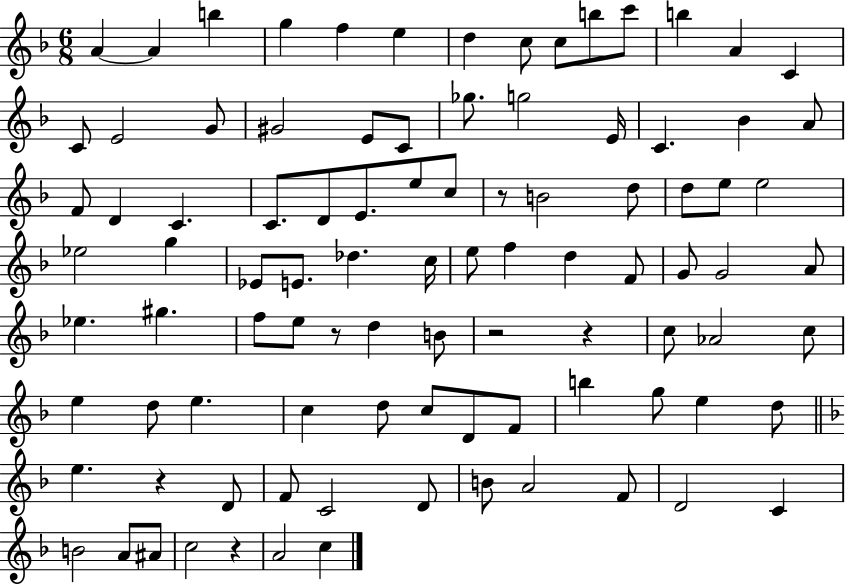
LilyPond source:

{
  \clef treble
  \numericTimeSignature
  \time 6/8
  \key f \major
  a'4~ a'4 b''4 | g''4 f''4 e''4 | d''4 c''8 c''8 b''8 c'''8 | b''4 a'4 c'4 | \break c'8 e'2 g'8 | gis'2 e'8 c'8 | ges''8. g''2 e'16 | c'4. bes'4 a'8 | \break f'8 d'4 c'4. | c'8. d'8 e'8. e''8 c''8 | r8 b'2 d''8 | d''8 e''8 e''2 | \break ees''2 g''4 | ees'8 e'8. des''4. c''16 | e''8 f''4 d''4 f'8 | g'8 g'2 a'8 | \break ees''4. gis''4. | f''8 e''8 r8 d''4 b'8 | r2 r4 | c''8 aes'2 c''8 | \break e''4 d''8 e''4. | c''4 d''8 c''8 d'8 f'8 | b''4 g''8 e''4 d''8 | \bar "||" \break \key f \major e''4. r4 d'8 | f'8 c'2 d'8 | b'8 a'2 f'8 | d'2 c'4 | \break b'2 a'8 ais'8 | c''2 r4 | a'2 c''4 | \bar "|."
}